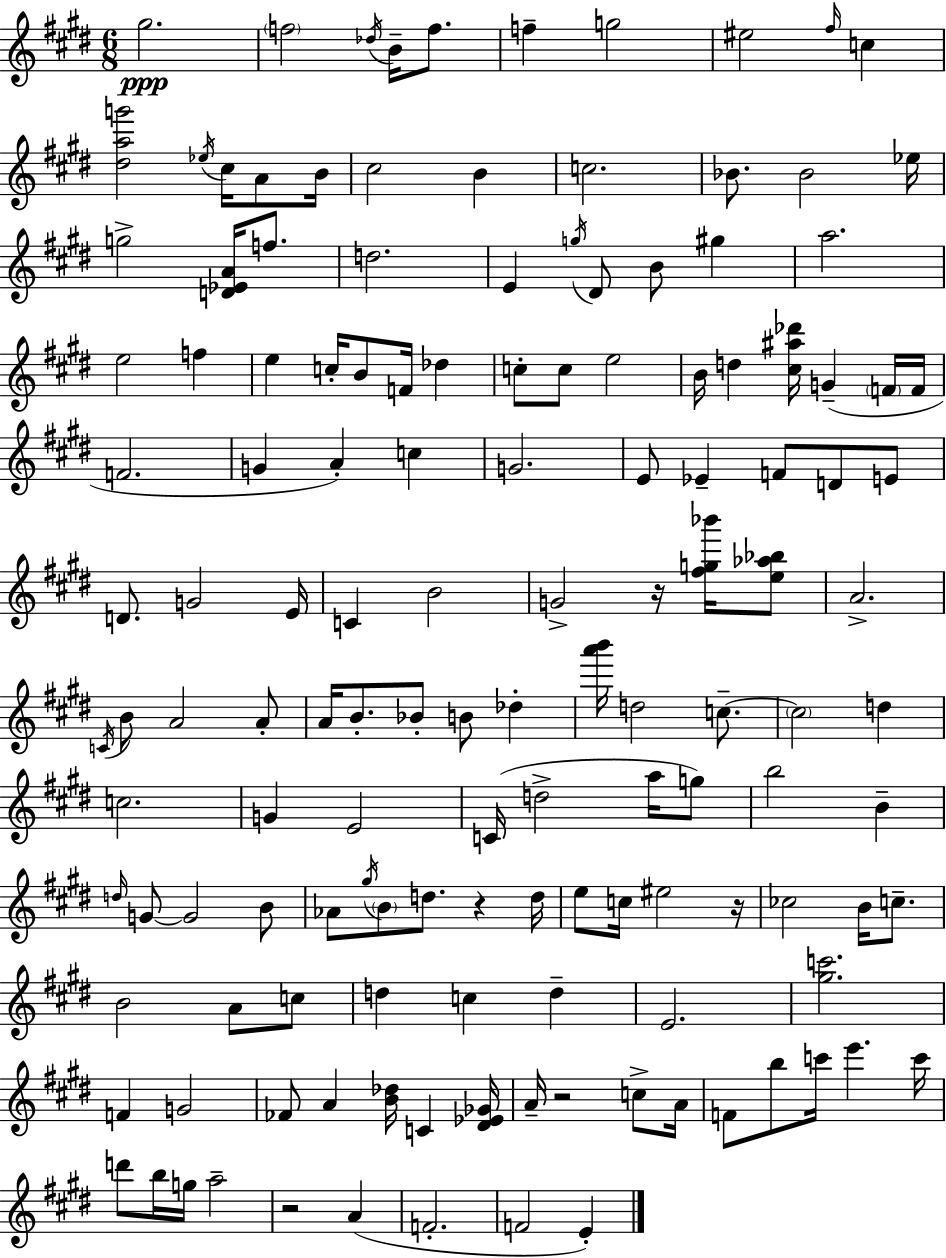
G#5/h. F5/h {Db5/s} B4/s F5/e. F5/q G5/h E#5/h {F#5/s} C5/q [D#5,A5,G6]/h {Eb5/s} C#5/s A4/e B4/s C#5/h B4/q C5/h. Bb4/e. Bb4/h Eb5/s G5/h [D4,Eb4,A4]/s F5/e. D5/h. E4/q {G5/s} D#4/e B4/e G#5/q A5/h. E5/h F5/q E5/q C5/s B4/e F4/s Db5/q C5/e C5/e E5/h B4/s D5/q [C#5,A#5,Db6]/s G4/q F4/s F4/s F4/h. G4/q A4/q C5/q G4/h. E4/e Eb4/q F4/e D4/e E4/e D4/e. G4/h E4/s C4/q B4/h G4/h R/s [F#5,G5,Bb6]/s [E5,Ab5,Bb5]/e A4/h. {C4/s} B4/e A4/h A4/e A4/s B4/e. Bb4/e B4/e Db5/q [A6,B6]/s D5/h C5/e. C5/h D5/q C5/h. G4/q E4/h C4/s D5/h A5/s G5/e B5/h B4/q {D5/s} G4/e G4/h B4/e Ab4/e {G#5/s} B4/e D5/e. R/q D5/s E5/e C5/s E#5/h R/s Cb5/h B4/s C5/e. B4/h A4/e C5/e D5/q C5/q D5/q E4/h. [G#5,C6]/h. F4/q G4/h Fb4/e A4/q [B4,Db5]/s C4/q [D#4,Eb4,Gb4]/s A4/s R/h C5/e A4/s F4/e B5/e C6/s E6/q. C6/s D6/e B5/s G5/s A5/h R/h A4/q F4/h. F4/h E4/q